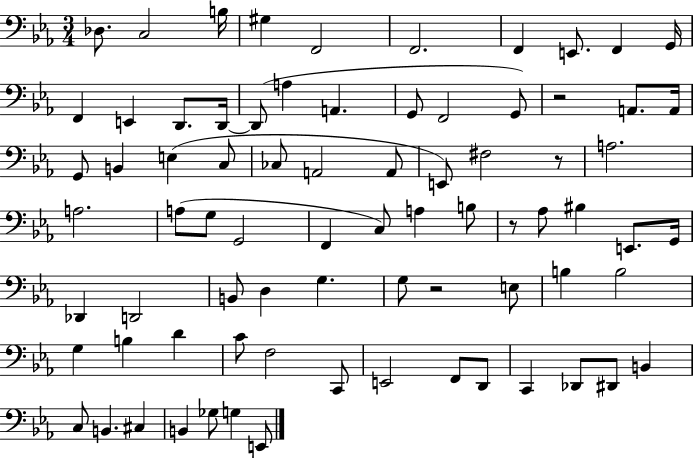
Db3/e. C3/h B3/s G#3/q F2/h F2/h. F2/q E2/e. F2/q G2/s F2/q E2/q D2/e. D2/s D2/e A3/q A2/q. G2/e F2/h G2/e R/h A2/e. A2/s G2/e B2/q E3/q C3/e Cb3/e A2/h A2/e E2/e F#3/h R/e A3/h. A3/h. A3/e G3/e G2/h F2/q C3/e A3/q B3/e R/e Ab3/e B#3/q E2/e. G2/s Db2/q D2/h B2/e D3/q G3/q. G3/e R/h E3/e B3/q B3/h G3/q B3/q D4/q C4/e F3/h C2/e E2/h F2/e D2/e C2/q Db2/e D#2/e B2/q C3/e B2/q. C#3/q B2/q Gb3/e G3/q E2/e